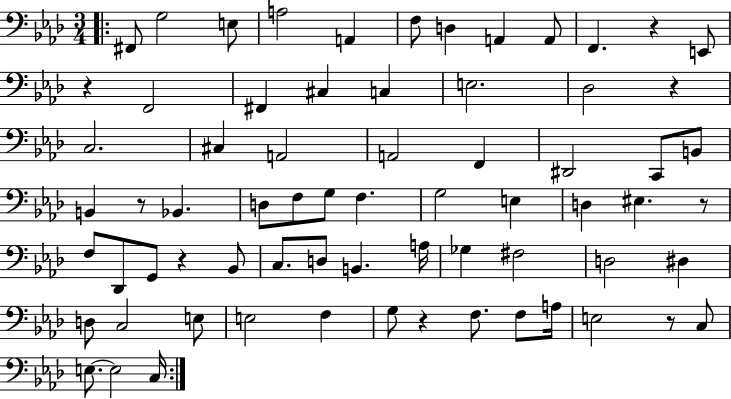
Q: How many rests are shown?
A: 8